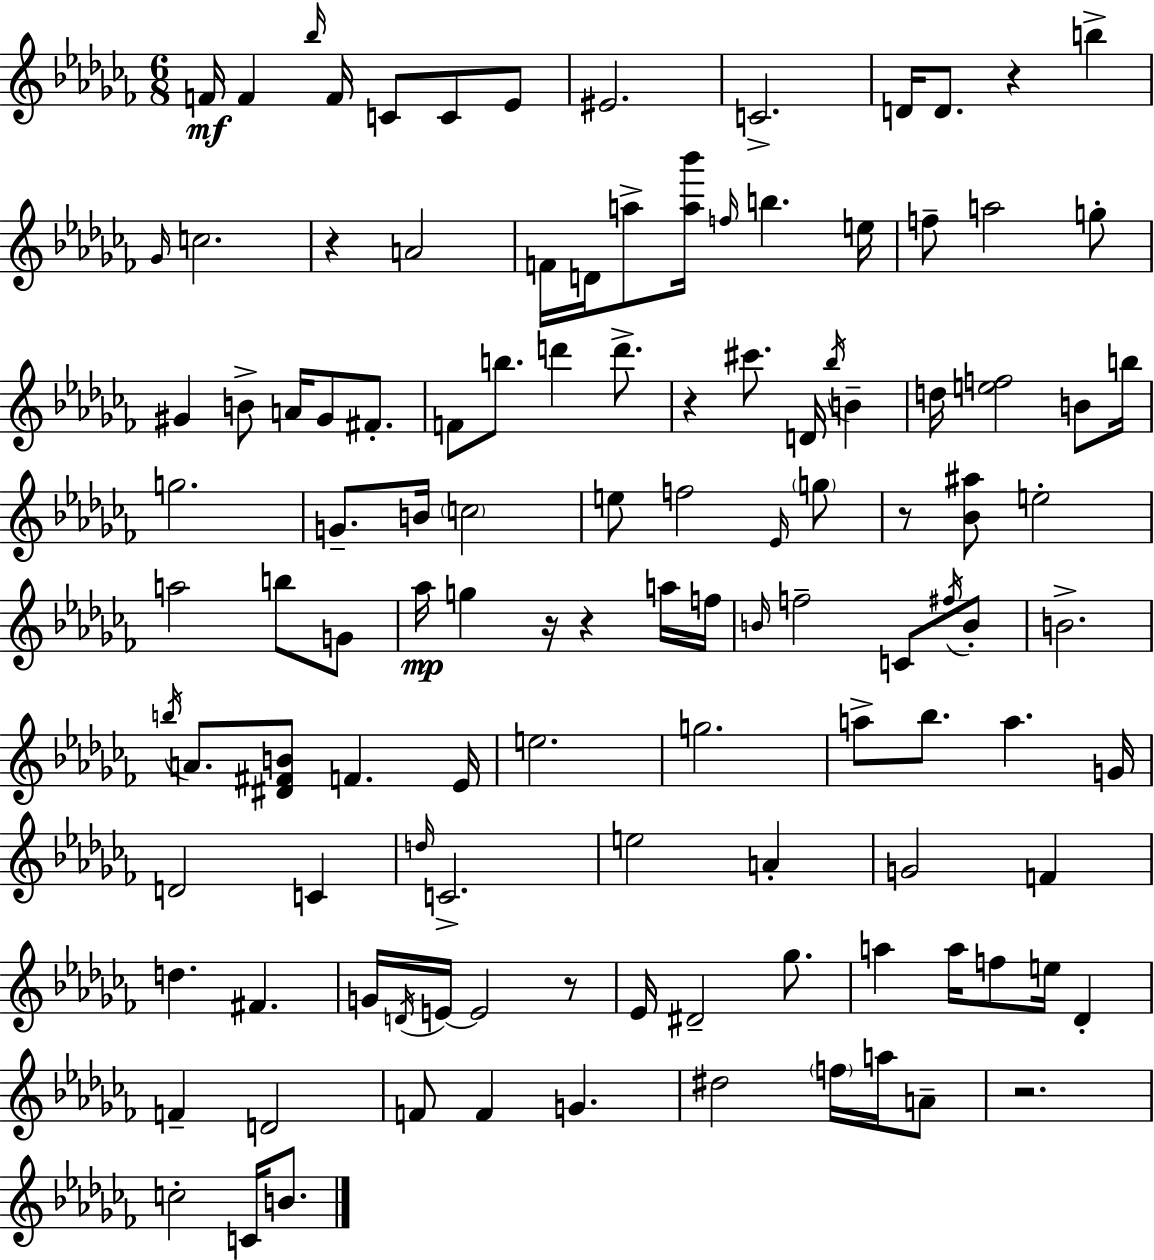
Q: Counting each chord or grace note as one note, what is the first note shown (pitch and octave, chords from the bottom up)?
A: F4